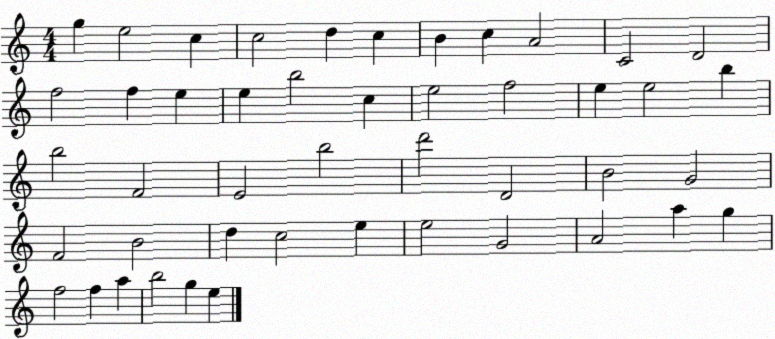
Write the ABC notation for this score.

X:1
T:
M:4/4
L:1/8
K:C
g2 e4 c2 | c4 d2 c2 | B2 c2 A4 | C4 D4 |
f4 f2 e2 | e2 b4 c2 | e4 f4 | e2 e4 b2 |
b4 F4 | E4 b4 | d'4 D4 | B4 G4 |
F4 B4 | d2 c4 e2 | e4 G4 | A4 a2 g2 |
f4 f2 a2 | b4 g2 e2 |]